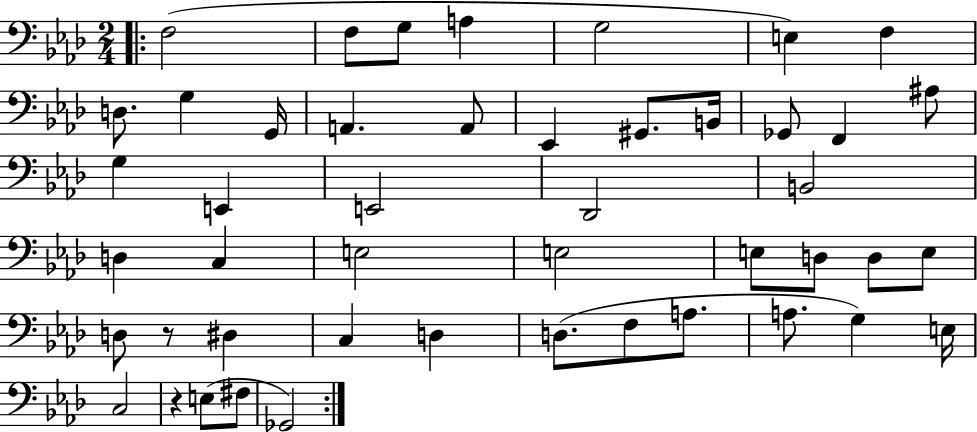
{
  \clef bass
  \numericTimeSignature
  \time 2/4
  \key aes \major
  \repeat volta 2 { \bar ".|:" f2( | f8 g8 a4 | g2 | e4) f4 | \break d8. g4 g,16 | a,4. a,8 | ees,4 gis,8. b,16 | ges,8 f,4 ais8 | \break g4 e,4 | e,2 | des,2 | b,2 | \break d4 c4 | e2 | e2 | e8 d8 d8 e8 | \break d8 r8 dis4 | c4 d4 | d8.( f8 a8. | a8. g4) e16 | \break c2 | r4 e8( fis8 | ges,2) | }
}